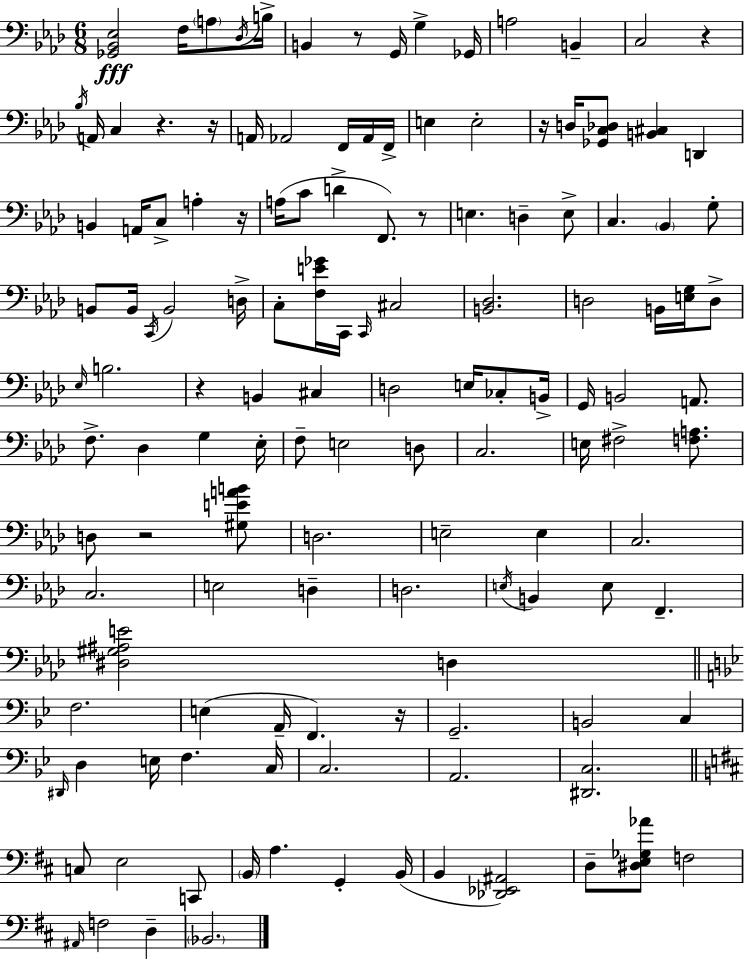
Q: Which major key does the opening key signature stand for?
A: Ab major